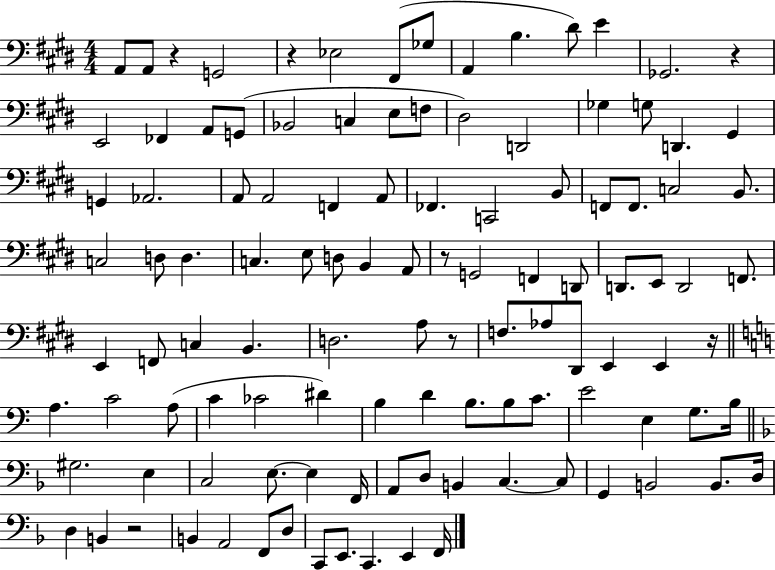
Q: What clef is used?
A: bass